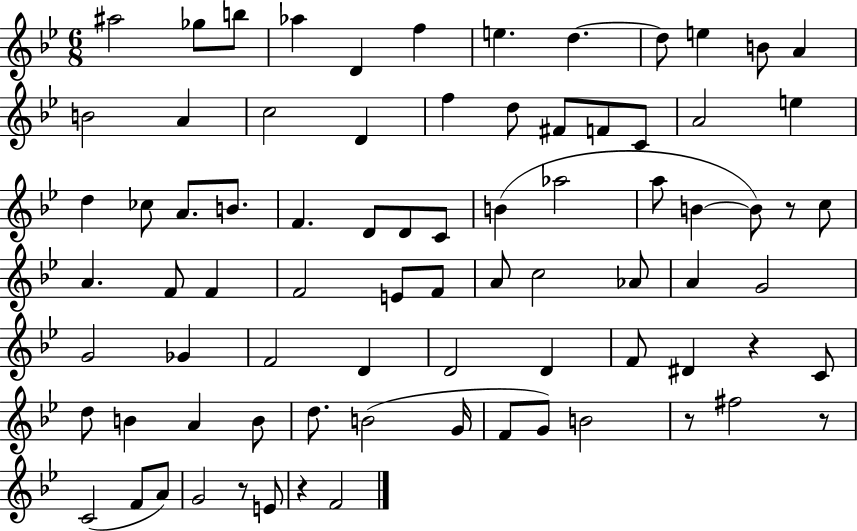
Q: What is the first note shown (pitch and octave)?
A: A#5